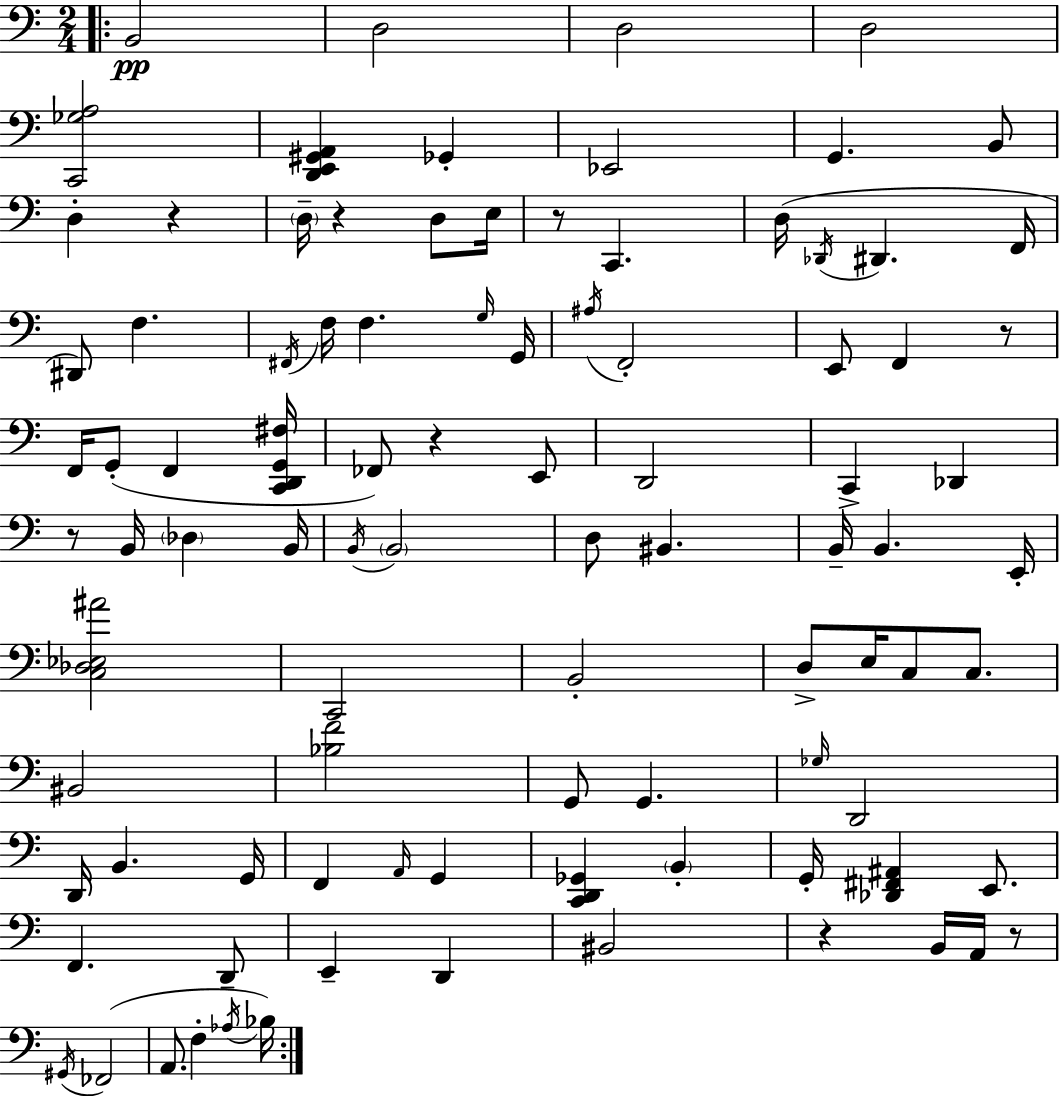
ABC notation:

X:1
T:
M:2/4
L:1/8
K:Am clef=bass
|: !pp!B,,4 | D,4 | D,4 | D,4 |
[C,,_G,A,]4 | [D,,E,,^G,,A,,]2 ._G,,2 | _E,,4 | G,,3 B,, |
.D,2 z2 | !tenuto!D,/2 z2 D, E,/2 | z C,,3 | (D,/2 {/_D,,/2} ^D,,3 F,,/2 |
^D,,) F,3 | {/^F,,/2} =F,/2 =F,3 {G,/2} G,,/2 | {/^A,/2} .F,,4 | E,, F,,2 z |
F,,/2 (.G,, F,,2 [C,,D,,G,,^F,]/2 | _F,,) z2 E,, | D,,4 | !accent!C,,2 _D,,2 |
z B,,/2 _D,2 B,,/2 | {/B,,/2} B,,4 | D, ^B,,3 | !tenuto!B,,/2 B,,3 .E,,/2 |
[C,_D,_E,^A]4 | C,,4 | .B,,4 | !accent!D, E,/2 C, C,3/2 |
^B,,4 | [_B,F]4 | G,, G,,3 | {_G,/2} D,,4 |
D,,/2 B,,3 G,,/2 | F,,2 {A,,/2} G,,2 | [C,,D,,_G,,]2 .B,,2 | .G,,/2 [_D,,^F,,^A,,]2 E,,3/2 |
F,,3 !tenuto!D,, | !tenuto!E,,2 D,,2 | ^B,,4 | z2 B,,/2 A,,/2 z |
{/^G,,/2} (_F,,4 | A,,3/2 .F,2 {/_A,/2} _B,/2) :|